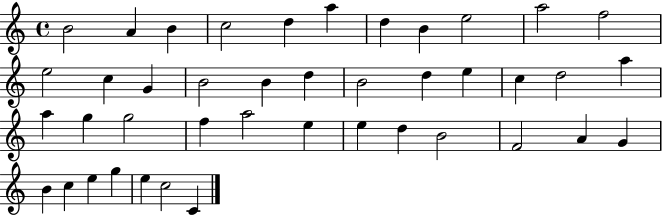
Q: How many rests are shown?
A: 0